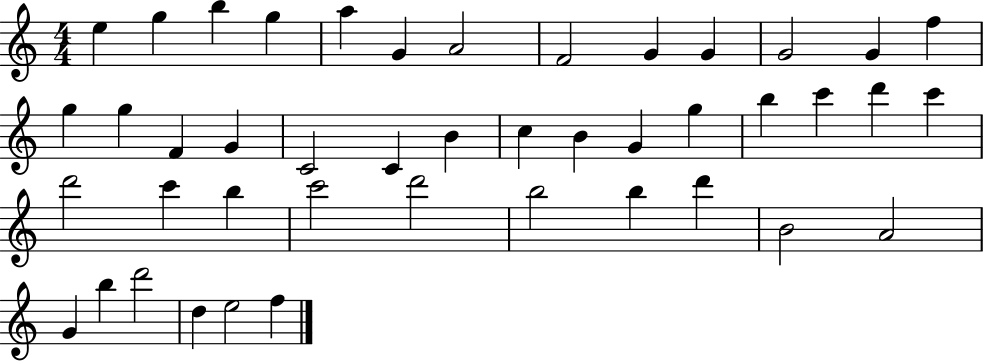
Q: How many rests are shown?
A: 0